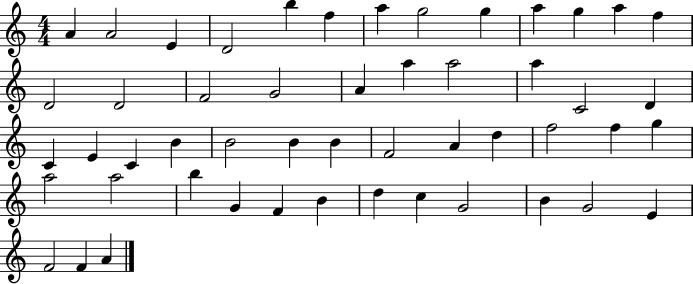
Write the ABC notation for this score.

X:1
T:
M:4/4
L:1/8
K:C
A2 A4 E2 | D4 b2 f2 | a2 g4 g2 | a2 g2 a2 f2 |
D4 D4 | F4 G4 | A2 a2 a4 | a2 C4 D2 |
C2 E2 C2 B2 | B4 B2 B2 | F4 A2 d2 | f4 f2 g2 |
a4 a4 | b2 G2 F2 B2 | d2 c2 G4 | B2 G4 E2 |
F4 F2 A2 |]